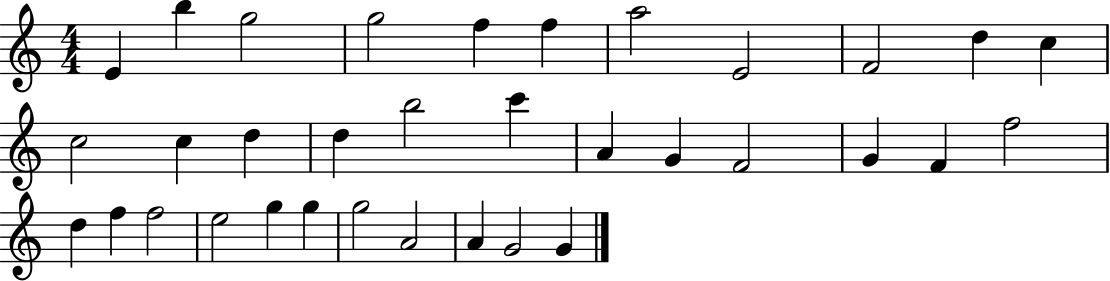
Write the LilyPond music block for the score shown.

{
  \clef treble
  \numericTimeSignature
  \time 4/4
  \key c \major
  e'4 b''4 g''2 | g''2 f''4 f''4 | a''2 e'2 | f'2 d''4 c''4 | \break c''2 c''4 d''4 | d''4 b''2 c'''4 | a'4 g'4 f'2 | g'4 f'4 f''2 | \break d''4 f''4 f''2 | e''2 g''4 g''4 | g''2 a'2 | a'4 g'2 g'4 | \break \bar "|."
}